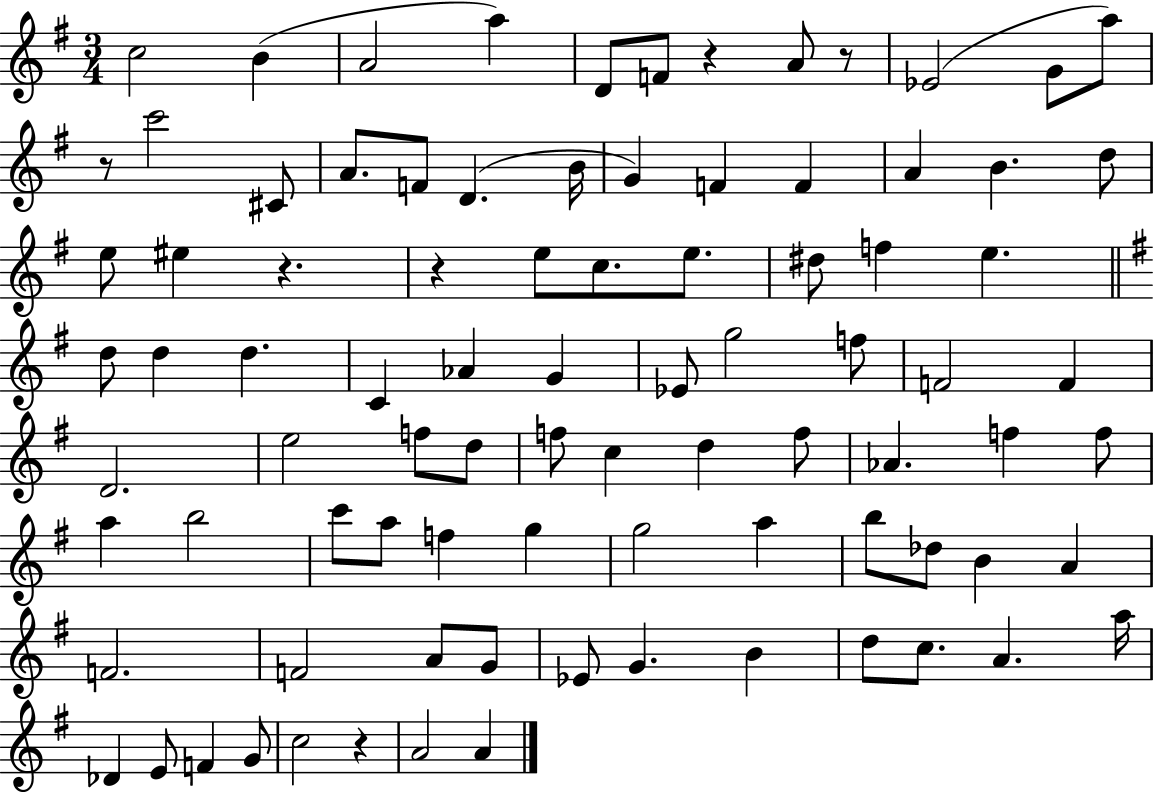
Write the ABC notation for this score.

X:1
T:
M:3/4
L:1/8
K:G
c4 (B2 | A4 a2) | D =F z2 A z | (_E4 G a) |
z c'4 ^C | A3/2 =F (D3 B/2 | G2) =F2 =F2 | A2 B3 d |
e ^e2 z3 | z2 e c3/2 e3/2 | ^d =f2 e3 ||
K:Em
d d2 d3 | C2 _A2 G2 | _E g4 =f | =F4 =F2 |
D6 | e4 =f d | =f c2 d2 =f | _A3 =f2 =f |
a2 b4 | c' a =f2 g2 | g4 a2 | b _d B2 A2 |
=F6 | =F4 A G | _E G3 B2 | d c3/2 A3 a/2 |
_D2 E =F2 G | c4 z2 | A4 A2 |]